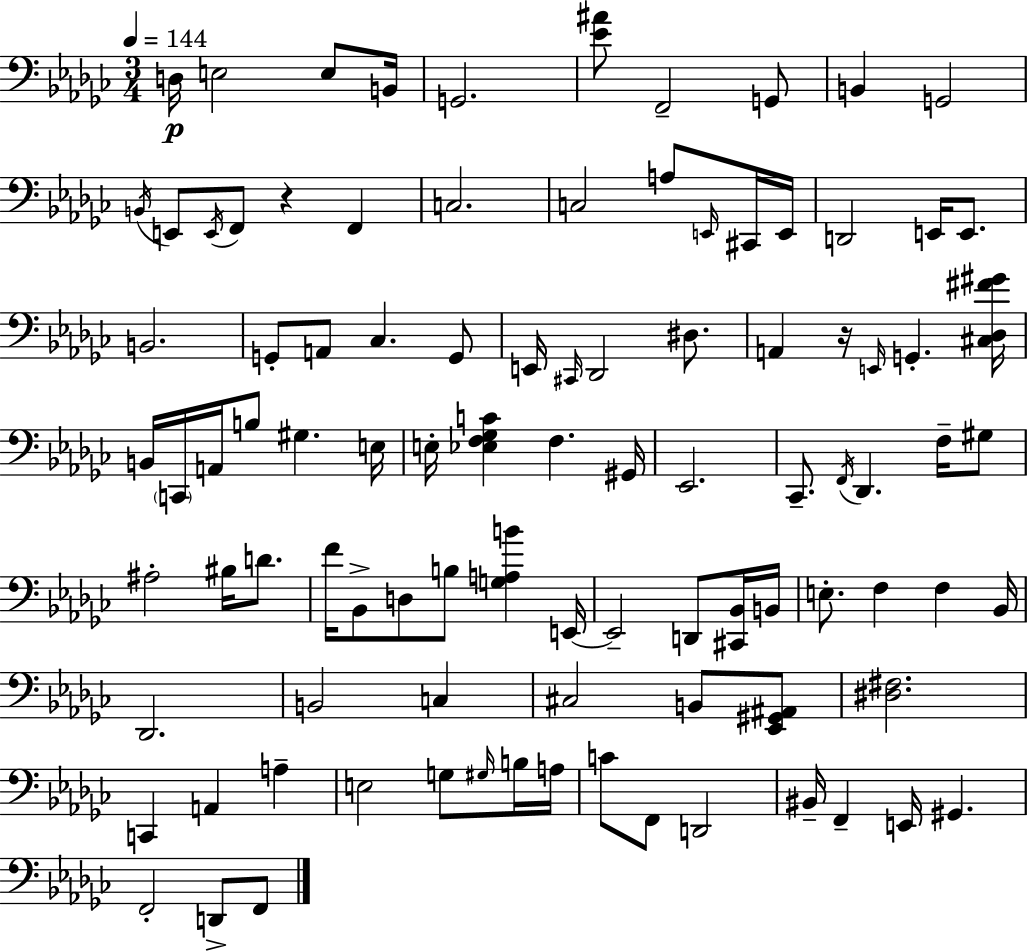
D3/s E3/h E3/e B2/s G2/h. [Eb4,A#4]/e F2/h G2/e B2/q G2/h {B2/s} E2/e {E2/s} F2/e R/q F2/q C3/h. C3/h A3/e {E2/s} C#2/s E2/s D2/h E2/s E2/e. B2/h. G2/e A2/e Cb3/q. G2/e E2/s {C#2/s} Db2/h D#3/e. A2/q R/s {E2/s} G2/q. [C#3,Db3,F#4,G#4]/s B2/s C2/s A2/s B3/e G#3/q. E3/s E3/s [Eb3,F3,Gb3,C4]/q F3/q. G#2/s Eb2/h. Cb2/e. {F2/s} Db2/q. F3/s G#3/e A#3/h B#3/s D4/e. F4/s Bb2/e D3/e B3/e [G3,A3,B4]/q E2/s E2/h D2/e [C#2,Bb2]/s B2/s E3/e. F3/q F3/q Bb2/s Db2/h. B2/h C3/q C#3/h B2/e [Eb2,G#2,A#2]/e [D#3,F#3]/h. C2/q A2/q A3/q E3/h G3/e {G#3/s} B3/s A3/s C4/e F2/e D2/h B#2/s F2/q E2/s G#2/q. F2/h D2/e F2/e